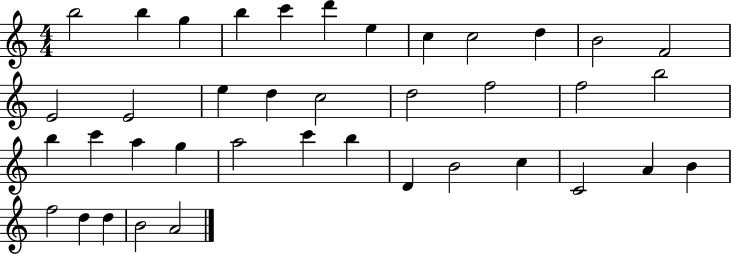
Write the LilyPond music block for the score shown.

{
  \clef treble
  \numericTimeSignature
  \time 4/4
  \key c \major
  b''2 b''4 g''4 | b''4 c'''4 d'''4 e''4 | c''4 c''2 d''4 | b'2 f'2 | \break e'2 e'2 | e''4 d''4 c''2 | d''2 f''2 | f''2 b''2 | \break b''4 c'''4 a''4 g''4 | a''2 c'''4 b''4 | d'4 b'2 c''4 | c'2 a'4 b'4 | \break f''2 d''4 d''4 | b'2 a'2 | \bar "|."
}